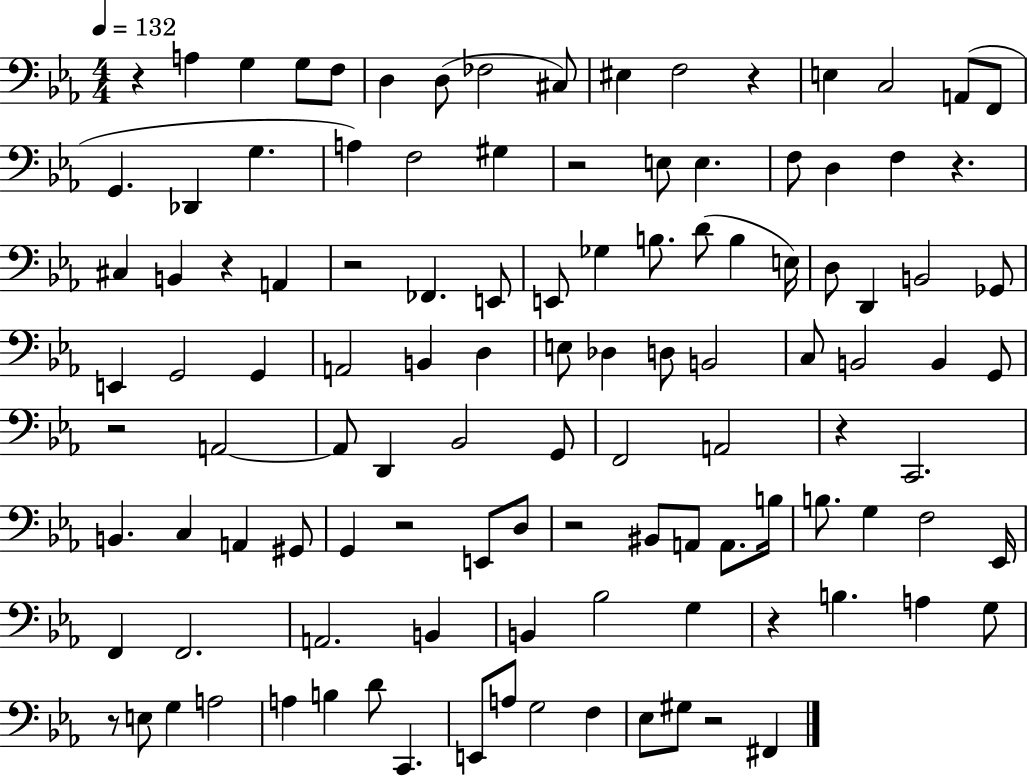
{
  \clef bass
  \numericTimeSignature
  \time 4/4
  \key ees \major
  \tempo 4 = 132
  r4 a4 g4 g8 f8 | d4 d8( fes2 cis8) | eis4 f2 r4 | e4 c2 a,8( f,8 | \break g,4. des,4 g4. | a4) f2 gis4 | r2 e8 e4. | f8 d4 f4 r4. | \break cis4 b,4 r4 a,4 | r2 fes,4. e,8 | e,8 ges4 b8. d'8( b4 e16) | d8 d,4 b,2 ges,8 | \break e,4 g,2 g,4 | a,2 b,4 d4 | e8 des4 d8 b,2 | c8 b,2 b,4 g,8 | \break r2 a,2~ | a,8 d,4 bes,2 g,8 | f,2 a,2 | r4 c,2. | \break b,4. c4 a,4 gis,8 | g,4 r2 e,8 d8 | r2 bis,8 a,8 a,8. b16 | b8. g4 f2 ees,16 | \break f,4 f,2. | a,2. b,4 | b,4 bes2 g4 | r4 b4. a4 g8 | \break r8 e8 g4 a2 | a4 b4 d'8 c,4. | e,8 a8 g2 f4 | ees8 gis8 r2 fis,4 | \break \bar "|."
}